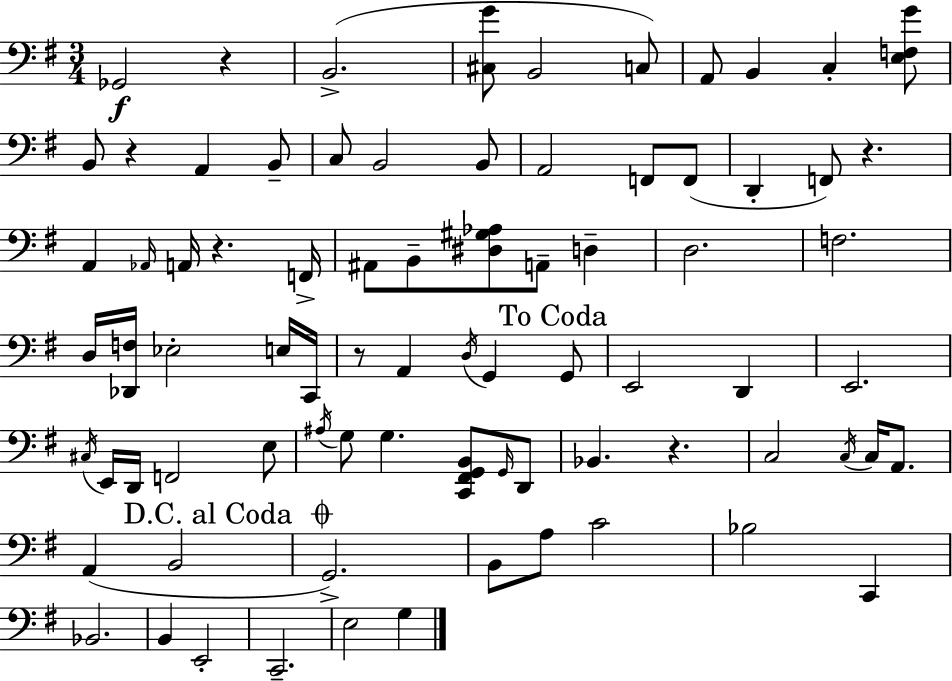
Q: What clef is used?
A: bass